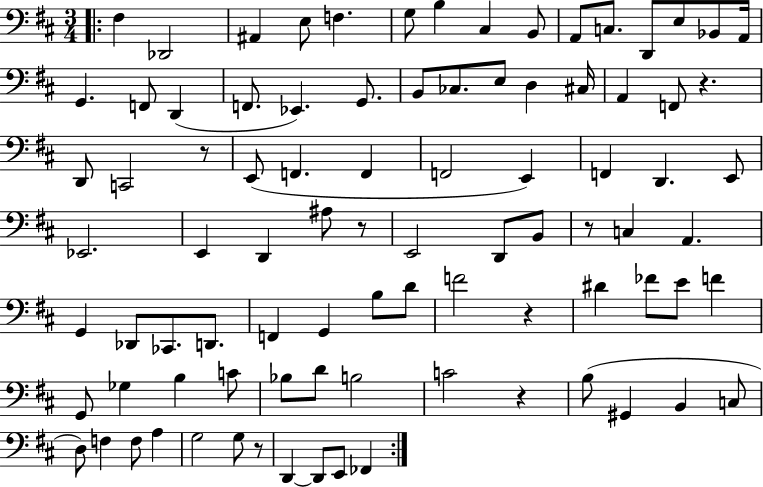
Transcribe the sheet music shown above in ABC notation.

X:1
T:
M:3/4
L:1/8
K:D clef=bass
|: F,2 _D,,4 | ^A,,2 E, =F,3 | G, B,2 C,2 B,, | A,, =C,3/2 D,, E, _B,, A,,/2 |
G,,3 =F,, (D,,2 | =F,,3/2 _E,,3) G,,3/2 | B,, _C,3/2 E, D,2 ^C,/2 | A,,2 =F,, z3 |
D,, =C,,4 z | (E,, =F,,3 =F,,2 | =F,,4 E,,2) | =F,,2 D,,3 E,, |
_E,,6 | E,,2 D,,2 ^A, z | E,,4 D,, B,, | z =C,2 A,,3 |
G,,2 _D,, _C,,3/2 =D,,3/2 | =F,,2 G,,2 B, D | =F4 z2 | ^D2 _F E =F2 |
G,, _G,2 B,2 =C | _B, D =B,4 | =C4 z2 | (B, ^G,,2 B,,2 =C, |
D,) =F,2 =F, A,2 | G,4 G, z | D,,2- D,, E,, _F,,2 :|